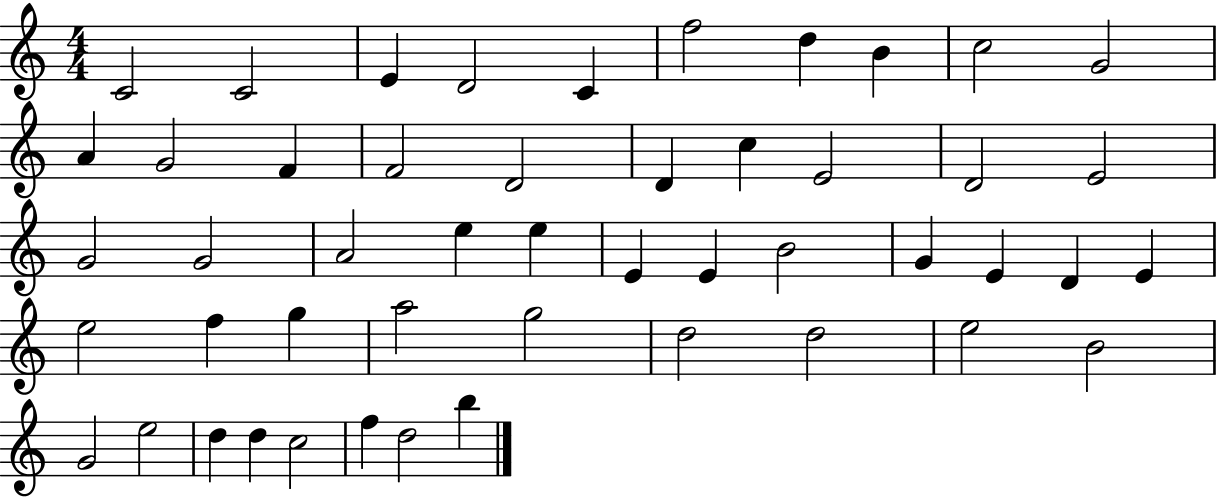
X:1
T:
M:4/4
L:1/8
K:C
C4 C4 | E2 D4 C2 | f4 d2 B2 | c4 G4 |
A2 G4 F2 | F4 D4 | D2 c2 E4 | D4 E4 |
G4 G4 | A4 e2 e2 | E2 E2 B4 | G2 E2 D2 E2 |
e4 f2 g2 | a4 g4 | d4 d4 | e4 B4 |
G4 e4 | d2 d2 c4 | f2 d4 b2 |]